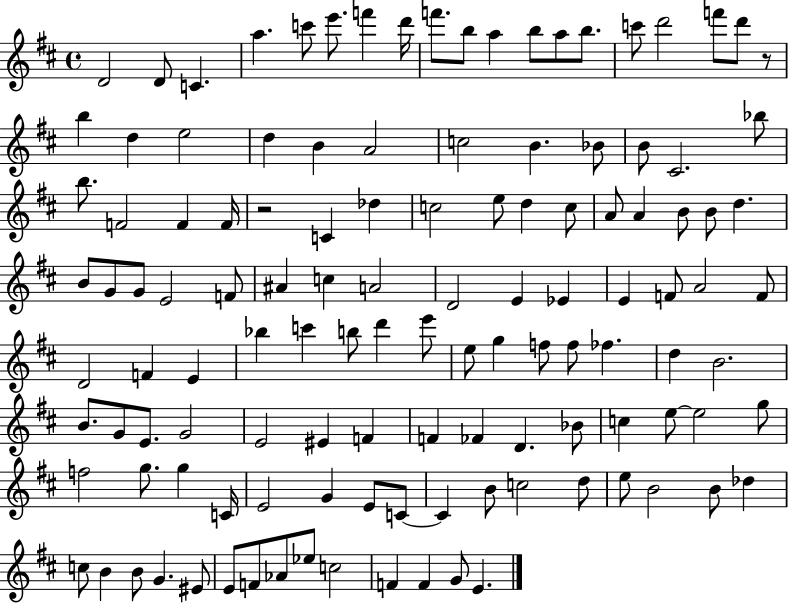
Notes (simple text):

D4/h D4/e C4/q. A5/q. C6/e E6/e. F6/q D6/s F6/e. B5/e A5/q B5/e A5/e B5/e. C6/e D6/h F6/e D6/e R/e B5/q D5/q E5/h D5/q B4/q A4/h C5/h B4/q. Bb4/e B4/e C#4/h. Bb5/e B5/e. F4/h F4/q F4/s R/h C4/q Db5/q C5/h E5/e D5/q C5/e A4/e A4/q B4/e B4/e D5/q. B4/e G4/e G4/e E4/h F4/e A#4/q C5/q A4/h D4/h E4/q Eb4/q E4/q F4/e A4/h F4/e D4/h F4/q E4/q Bb5/q C6/q B5/e D6/q E6/e E5/e G5/q F5/e F5/e Fb5/q. D5/q B4/h. B4/e. G4/e E4/e. G4/h E4/h E#4/q F4/q F4/q Fb4/q D4/q. Bb4/e C5/q E5/e E5/h G5/e F5/h G5/e. G5/q C4/s E4/h G4/q E4/e C4/e C4/q B4/e C5/h D5/e E5/e B4/h B4/e Db5/q C5/e B4/q B4/e G4/q. E#4/e E4/e F4/e Ab4/e Eb5/e C5/h F4/q F4/q G4/e E4/q.